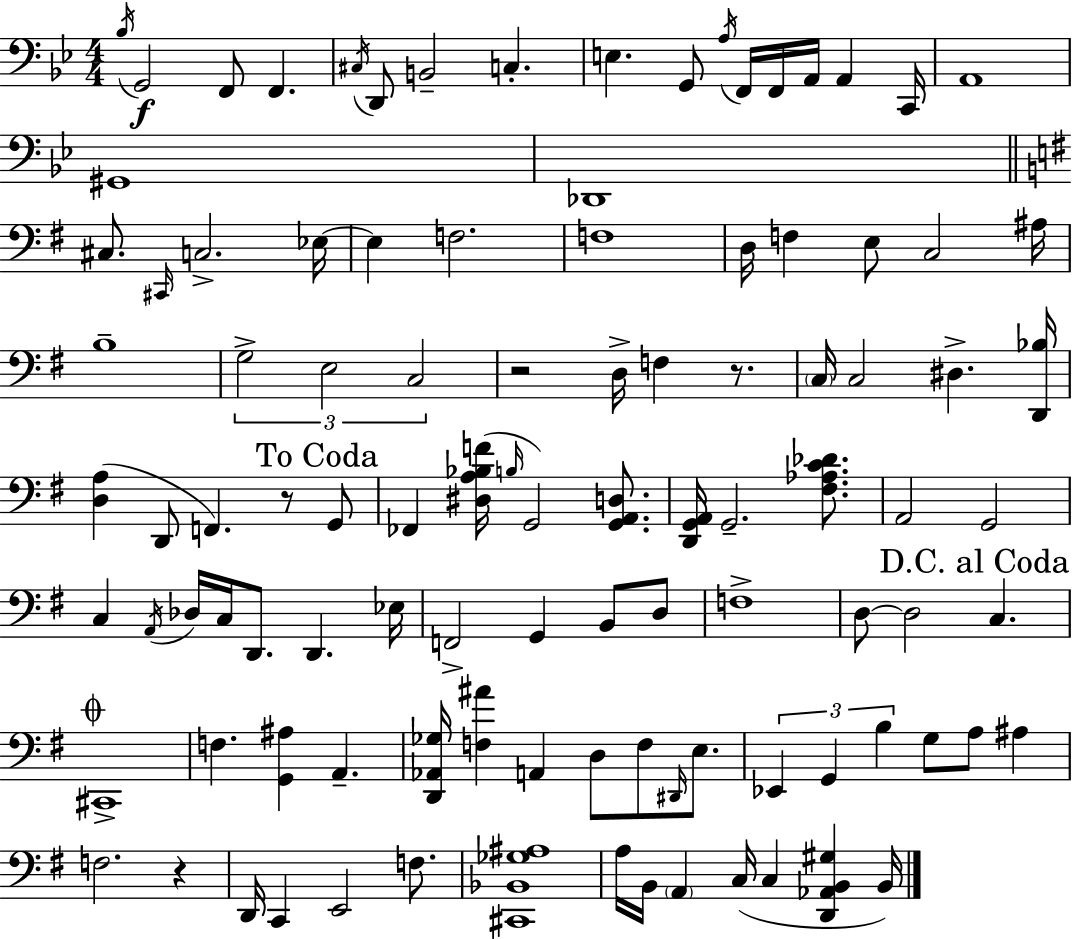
X:1
T:
M:4/4
L:1/8
K:Bb clef=bass
{/B,/2} !f!G,,4 F,, F,,3 | {/^C,/2} D,, !tenuto!=B,,4 .=C,3 | =E,3 G,, {/A,/2} F,,/2 F,,/2 A,,/2 A,,2 C,,/2 | A,,8 |
^G,,8 | _D,,8 ||
K:Em clef=bass
^C,3/2 {^C,,/2} !accent!=C,6 _E,/2- | _E,2 =F,6 | =F,8 | D,/2 =F,2 E, C,4 ^A,/2 |
!tenuto!B,8 | (3!accent!G,4 E,4 C,4 | z4 !accent!D,/2 =F,2 z3/2 | C,/2 C,4 !accent!^D,3 [=D,,_B,]/2 |
([D,A,]2 D,, =F,,3) z G,, "^To Coda"| _F,,2 ([^D,A,_B,=F]/2 {=B,/2} G,,4) [G,,A,,=D,]3/2 | [D,,G,,A,,]/2 !tenuto!G,,6 [F,_A,C_D]3/2 | A,,4 G,,4 |
C,2 {/A,,/2} _D,/2 C,/2 =D,,3/2 =D,,3 _E,/2 | !accent!=F,,4 G,,2 B,, D, | !accent!=F,8 | D,- D,4 C,3 "^D.C. al Coda"|
!coda!!accent!^C,,8 | =F,3 [G,,^A,]2 !tenuto!=A,,3 | [D,,_A,,_G,]/2 [=F,^A]2 =A,,2 D, =F, {^D,,/2} E,3/2 | (3_E,,2 G,,2 B,2 G, A, ^A,2 |
=F,6 z2 | D,,/2 C,,2 E,,4 =F,3/2 | [^C,,_B,,_G,^A,]8 | A,/2 B,,/2 A,,2 (C,/2 C,2 [D,,_A,,B,,^G,]2 B,,/2) |]